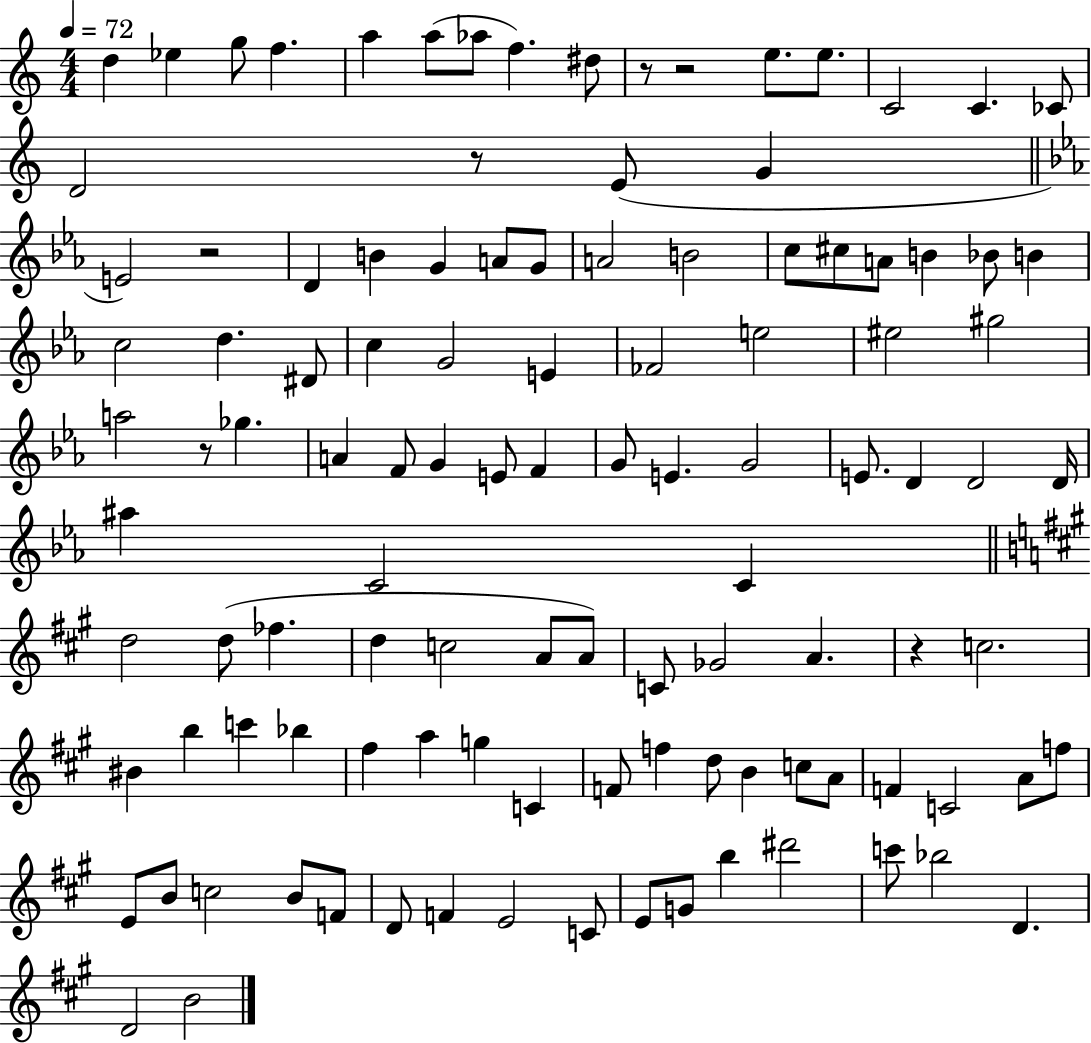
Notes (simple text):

D5/q Eb5/q G5/e F5/q. A5/q A5/e Ab5/e F5/q. D#5/e R/e R/h E5/e. E5/e. C4/h C4/q. Cb4/e D4/h R/e E4/e G4/q E4/h R/h D4/q B4/q G4/q A4/e G4/e A4/h B4/h C5/e C#5/e A4/e B4/q Bb4/e B4/q C5/h D5/q. D#4/e C5/q G4/h E4/q Fb4/h E5/h E#5/h G#5/h A5/h R/e Gb5/q. A4/q F4/e G4/q E4/e F4/q G4/e E4/q. G4/h E4/e. D4/q D4/h D4/s A#5/q C4/h C4/q D5/h D5/e Fb5/q. D5/q C5/h A4/e A4/e C4/e Gb4/h A4/q. R/q C5/h. B#4/q B5/q C6/q Bb5/q F#5/q A5/q G5/q C4/q F4/e F5/q D5/e B4/q C5/e A4/e F4/q C4/h A4/e F5/e E4/e B4/e C5/h B4/e F4/e D4/e F4/q E4/h C4/e E4/e G4/e B5/q D#6/h C6/e Bb5/h D4/q. D4/h B4/h